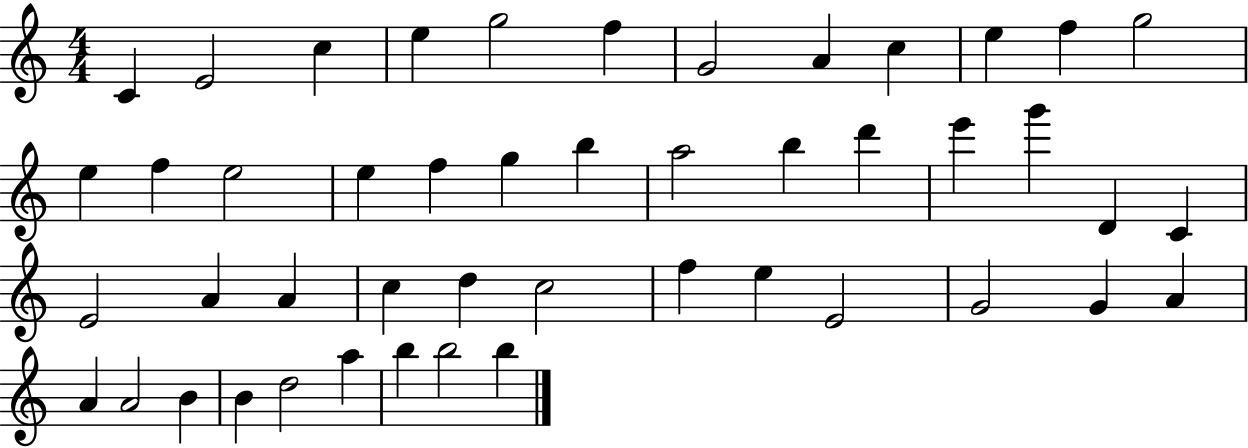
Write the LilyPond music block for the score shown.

{
  \clef treble
  \numericTimeSignature
  \time 4/4
  \key c \major
  c'4 e'2 c''4 | e''4 g''2 f''4 | g'2 a'4 c''4 | e''4 f''4 g''2 | \break e''4 f''4 e''2 | e''4 f''4 g''4 b''4 | a''2 b''4 d'''4 | e'''4 g'''4 d'4 c'4 | \break e'2 a'4 a'4 | c''4 d''4 c''2 | f''4 e''4 e'2 | g'2 g'4 a'4 | \break a'4 a'2 b'4 | b'4 d''2 a''4 | b''4 b''2 b''4 | \bar "|."
}